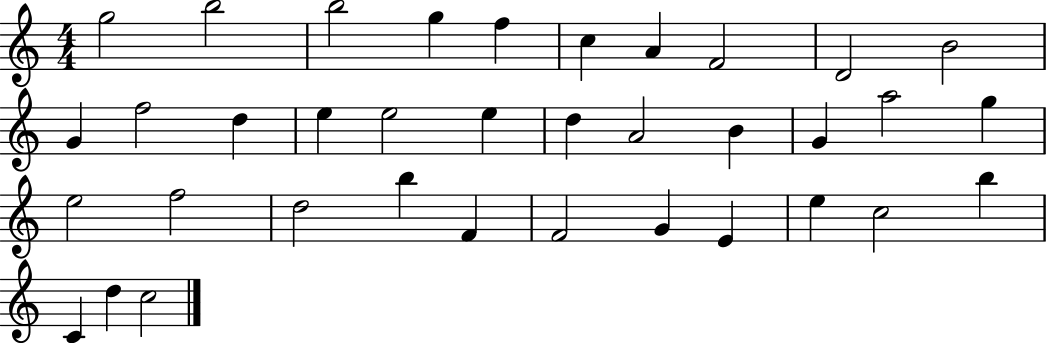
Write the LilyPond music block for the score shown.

{
  \clef treble
  \numericTimeSignature
  \time 4/4
  \key c \major
  g''2 b''2 | b''2 g''4 f''4 | c''4 a'4 f'2 | d'2 b'2 | \break g'4 f''2 d''4 | e''4 e''2 e''4 | d''4 a'2 b'4 | g'4 a''2 g''4 | \break e''2 f''2 | d''2 b''4 f'4 | f'2 g'4 e'4 | e''4 c''2 b''4 | \break c'4 d''4 c''2 | \bar "|."
}